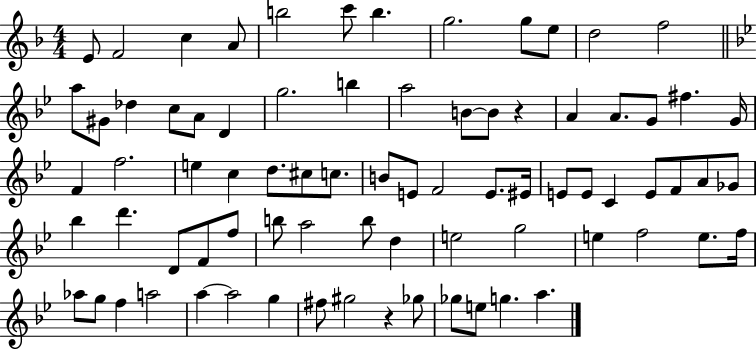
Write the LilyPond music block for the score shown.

{
  \clef treble
  \numericTimeSignature
  \time 4/4
  \key f \major
  e'8 f'2 c''4 a'8 | b''2 c'''8 b''4. | g''2. g''8 e''8 | d''2 f''2 | \break \bar "||" \break \key bes \major a''8 gis'8 des''4 c''8 a'8 d'4 | g''2. b''4 | a''2 b'8~ b'8 r4 | a'4 a'8. g'8 fis''4. g'16 | \break f'4 f''2. | e''4 c''4 d''8. cis''8 c''8. | b'8 e'8 f'2 e'8. eis'16 | e'8 e'8 c'4 e'8 f'8 a'8 ges'8 | \break bes''4 d'''4. d'8 f'8 f''8 | b''8 a''2 b''8 d''4 | e''2 g''2 | e''4 f''2 e''8. f''16 | \break aes''8 g''8 f''4 a''2 | a''4~ a''2 g''4 | fis''8 gis''2 r4 ges''8 | ges''8 e''8 g''4. a''4. | \break \bar "|."
}